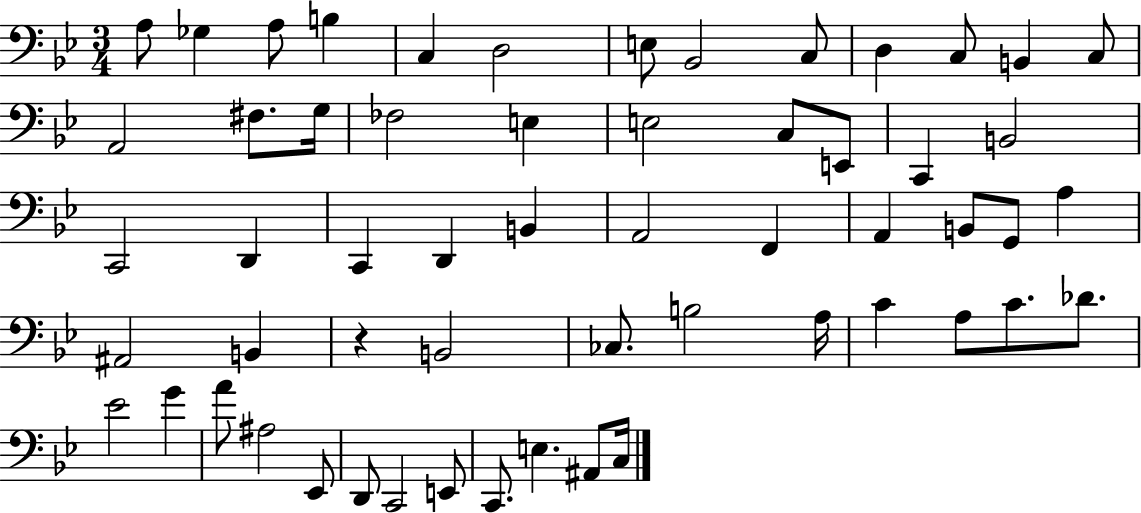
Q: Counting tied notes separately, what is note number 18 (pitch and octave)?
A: E3